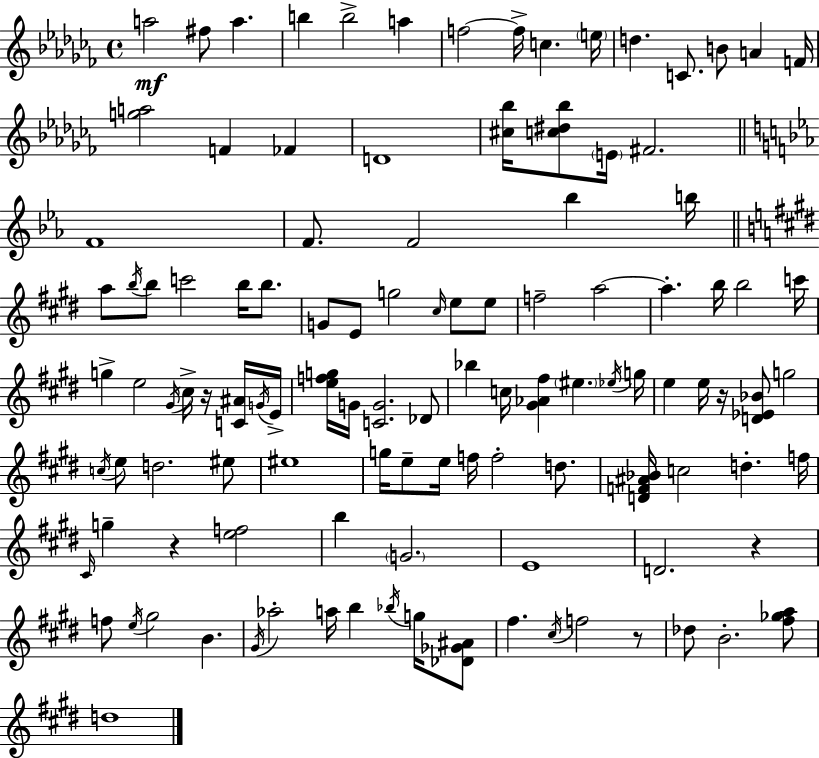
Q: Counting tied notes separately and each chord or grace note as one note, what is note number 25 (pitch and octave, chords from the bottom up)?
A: F4